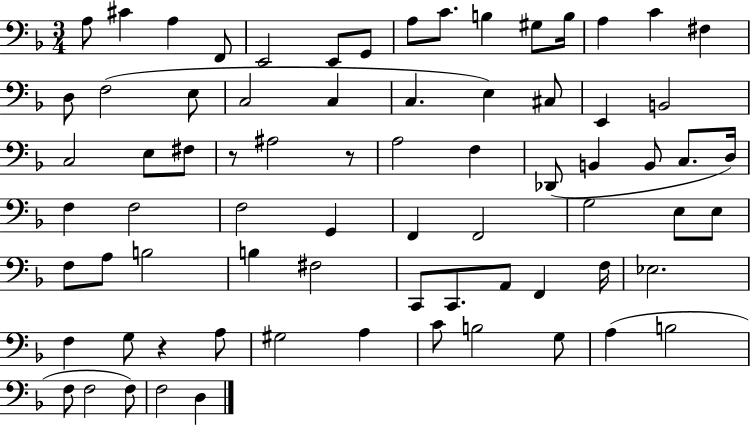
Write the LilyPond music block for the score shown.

{
  \clef bass
  \numericTimeSignature
  \time 3/4
  \key f \major
  a8 cis'4 a4 f,8 | e,2 e,8 g,8 | a8 c'8. b4 gis8 b16 | a4 c'4 fis4 | \break d8 f2( e8 | c2 c4 | c4. e4) cis8 | e,4 b,2 | \break c2 e8 fis8 | r8 ais2 r8 | a2 f4 | des,8( b,4 b,8 c8. d16) | \break f4 f2 | f2 g,4 | f,4 f,2 | g2 e8 e8 | \break f8 a8 b2 | b4 fis2 | c,8 c,8. a,8 f,4 f16 | ees2. | \break f4 g8 r4 a8 | gis2 a4 | c'8 b2 g8 | a4( b2 | \break f8 f2 f8) | f2 d4 | \bar "|."
}